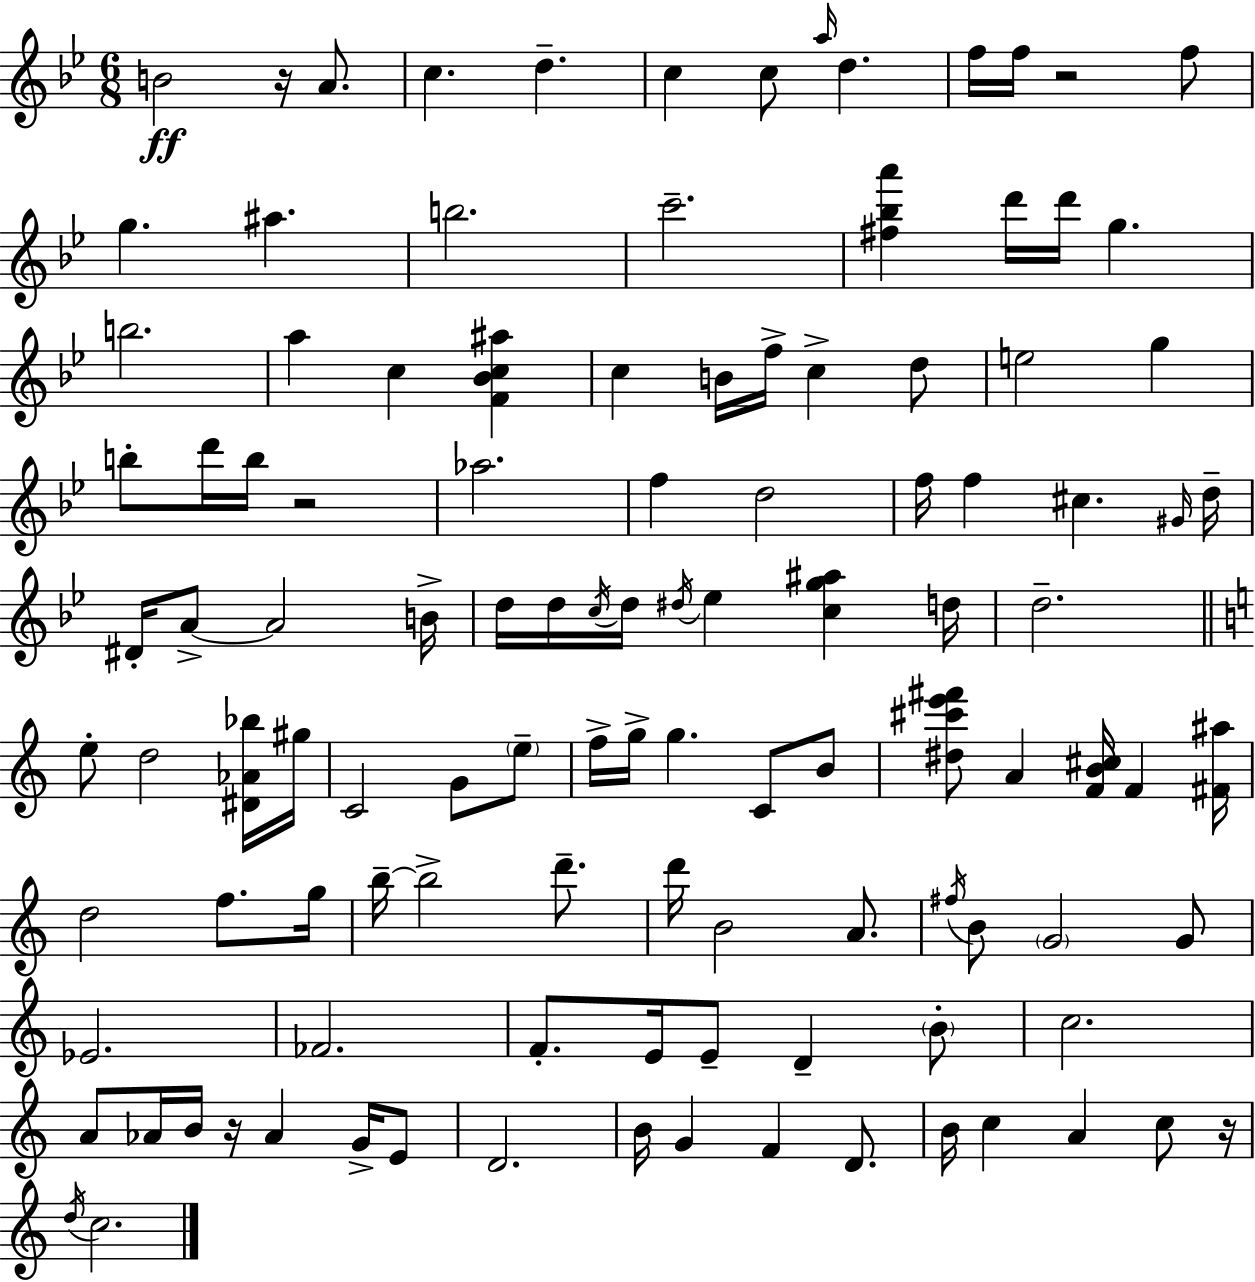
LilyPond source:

{
  \clef treble
  \numericTimeSignature
  \time 6/8
  \key g \minor
  b'2\ff r16 a'8. | c''4. d''4.-- | c''4 c''8 \grace { a''16 } d''4. | f''16 f''16 r2 f''8 | \break g''4. ais''4. | b''2. | c'''2.-- | <fis'' bes'' a'''>4 d'''16 d'''16 g''4. | \break b''2. | a''4 c''4 <f' bes' c'' ais''>4 | c''4 b'16 f''16-> c''4-> d''8 | e''2 g''4 | \break b''8-. d'''16 b''16 r2 | aes''2. | f''4 d''2 | f''16 f''4 cis''4. \grace { gis'16 } d''16-- | \break dis'16-. a'8->~ a'2 b'16-> | d''16 d''16 \acciaccatura { c''16 } d''16 \acciaccatura { dis''16 } ees''4 <c'' g'' ais''>4 d''16 | d''2.-- | \bar "||" \break \key a \minor e''8-. d''2 <dis' aes' bes''>16 gis''16 | c'2 g'8 \parenthesize e''8-- | f''16-> g''16-> g''4. c'8 b'8 | <dis'' cis''' e''' fis'''>8 a'4 <f' b' cis''>16 f'4 <fis' ais''>16 | \break d''2 f''8. g''16 | b''16--~ b''2-> d'''8.-- | d'''16 b'2 a'8. | \acciaccatura { fis''16 } b'8 \parenthesize g'2 g'8 | \break ees'2. | fes'2. | f'8.-. e'16 e'8-- d'4-- \parenthesize b'8-. | c''2. | \break a'8 aes'16 b'16 r16 aes'4 g'16-> e'8 | d'2. | b'16 g'4 f'4 d'8. | b'16 c''4 a'4 c''8 r16 | \break \acciaccatura { d''16 } c''2. | \bar "|."
}